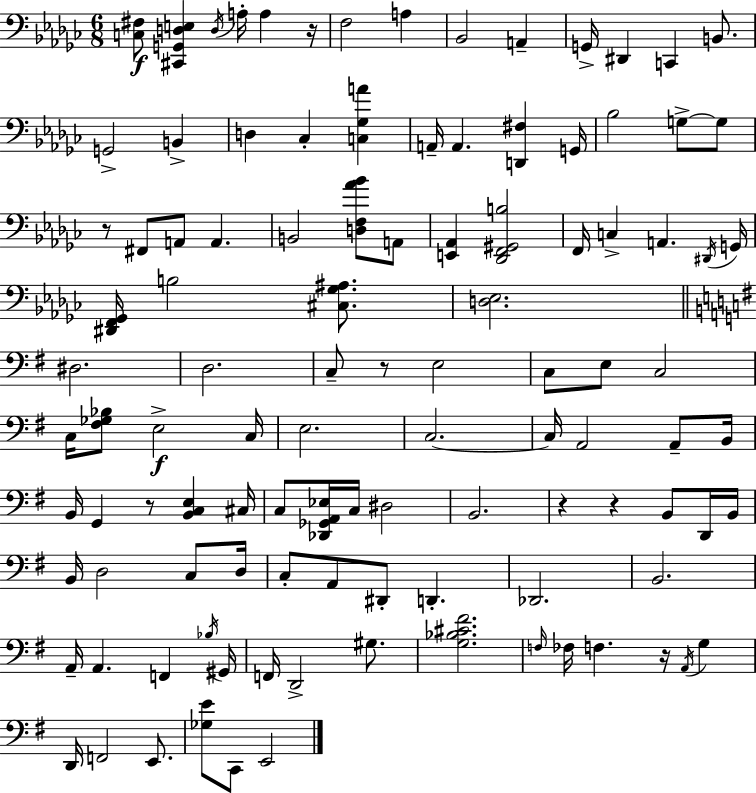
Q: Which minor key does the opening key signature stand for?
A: Eb minor